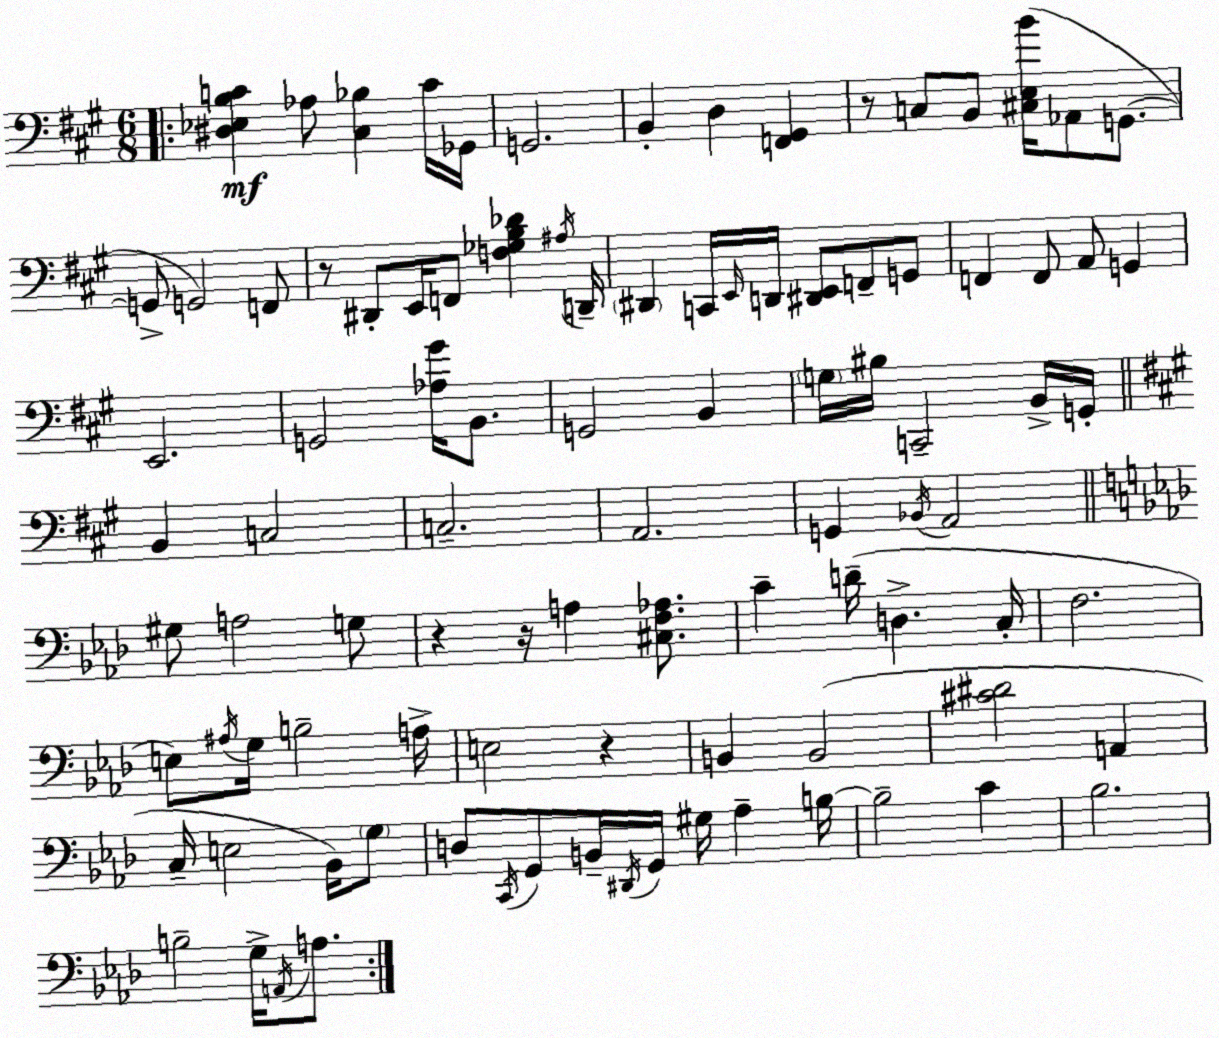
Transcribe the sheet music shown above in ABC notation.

X:1
T:
M:6/8
L:1/8
K:A clef=bass
|: !mf![^D,_E,B,=C]2 _A, [^C,_B,]2 =C/2 _G,,/2 | =G,,6 | .B,,2 D,2 [=F,,G,,]2 | z =C, B,, ([^C,E,B]/2 _A,, =G,,3/2- |
!accent!=G,, =G,,4) =F,, | z .^D,, E,,/2 =F,, [=F,_G,B,_D]2 {/^A,/2} !tenuto!=D,,/2 | ^D,,2 =C,,/2 {E,,/2} =D,,/2 [^D,,E,,] !tenuto!=F,, =G,, | =F,,2 =F,, A,, =G,,2 |
E,,6 | =G,,4 [_A,^G]/2 B,,3/2 | =G,,4 B,,2 | =G,/2 ^B,/2 !tenuto!=C,,4 !accent!=B,,/2 .=G,,/2 ||
K:A clef=bass
B,,2 =C,4 | !tenuto!=C,6 | A,,6 | =G,,2 {/_B,,/2} A,,4 ||
K:Fm clef=bass
^G, =A,4 =G, | z2 z/2 =A,2 [^C,F,_A,]3/2 | !tenuto!C2 (!tenuto!=D/2 !accent!=D,3 .C,/2 | F,6 |
=E,) {/^A,/2} G,/2 !tenuto!=B,4 !accent!=A,/2 | =E,4 z2 | =B,,2 (=B,,4 | [^C^D]4 =A,,2 |
!tenuto!C,/2 =E,4 B,,/2) G, | =D, {/C,,/2} G,, !tenuto!=B,,/2 {/^D,,/2} G,,/2 ^G,/2 !tenuto!A,2 =B,/2- | !tenuto!=B,4 C2 | B,6 |
!tenuto!=B,4 !accent!G,/2 {/=A,,/2} =A,3/2 :|